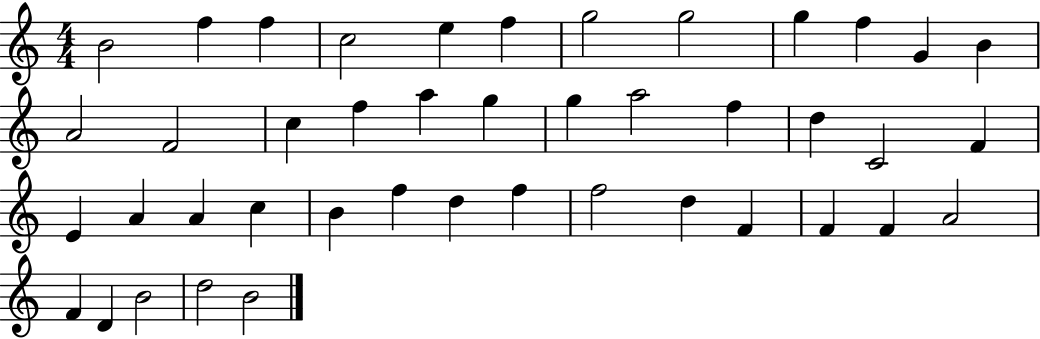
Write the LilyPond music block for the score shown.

{
  \clef treble
  \numericTimeSignature
  \time 4/4
  \key c \major
  b'2 f''4 f''4 | c''2 e''4 f''4 | g''2 g''2 | g''4 f''4 g'4 b'4 | \break a'2 f'2 | c''4 f''4 a''4 g''4 | g''4 a''2 f''4 | d''4 c'2 f'4 | \break e'4 a'4 a'4 c''4 | b'4 f''4 d''4 f''4 | f''2 d''4 f'4 | f'4 f'4 a'2 | \break f'4 d'4 b'2 | d''2 b'2 | \bar "|."
}